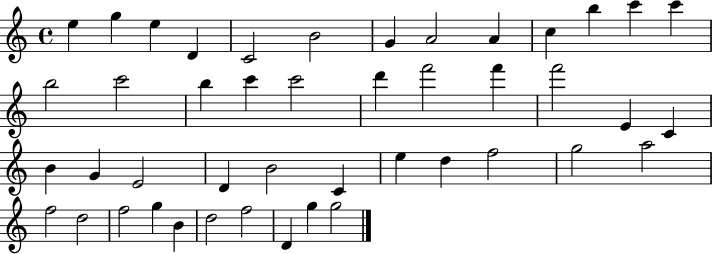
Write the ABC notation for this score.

X:1
T:
M:C
L:1/8
K:C
e2 g2 e2 D2 | C4 B4 | G2 A4 A2 | c2 b2 c'2 c'2 |
b4 c'4 | b2 c'2 c'4 | d'2 f'4 f'2 | f'4 E2 C2 |
B2 G2 E4 | D2 B4 C2 | e2 d2 f4 | g4 a4 |
f4 d4 | f4 g2 B2 | d4 f4 | D2 g2 g4 |]